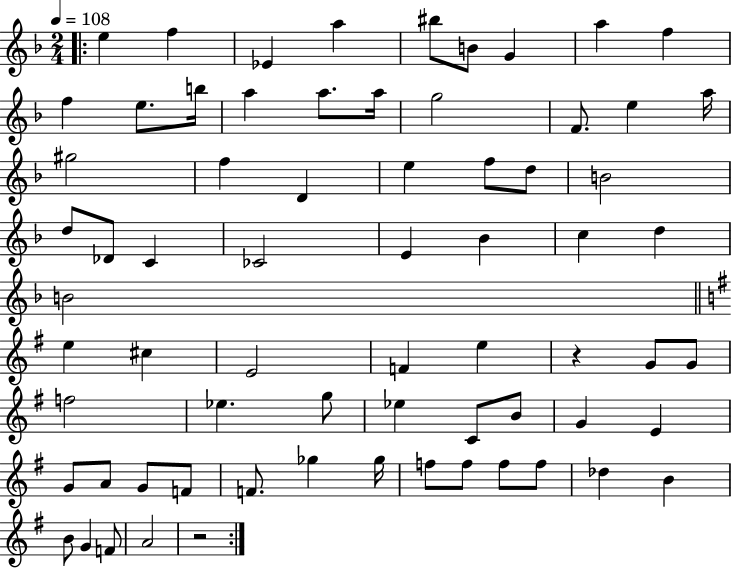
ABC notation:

X:1
T:
M:2/4
L:1/8
Q:1/4=108
K:F
|: e2 f2 | _E2 a2 | ^b =B G2 | a2 f2 |
f2 e3/2 =b/2 | a2 a3/2 a/2 | g4 | F3/2 e2 a/2 |
^g4 | f2 D2 | e2 f d | =B4 |
d _D C2 | _C4 | E2 B2 | c2 d2 |
=B4 ||
K:G
e2 ^c2 | E4 | =F2 e2 | z2 G G |
=f4 | _e3 g | _e2 C B | G2 E2 |
G A G =F | =F3/2 _g2 _g/2 | =f =f =f =f | _d2 B2 |
B G2 =F | A4 | z4 :|